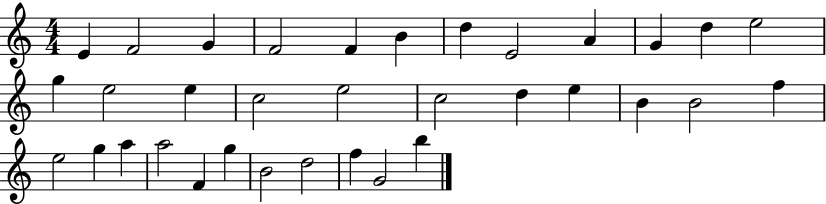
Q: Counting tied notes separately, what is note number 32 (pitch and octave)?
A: F5